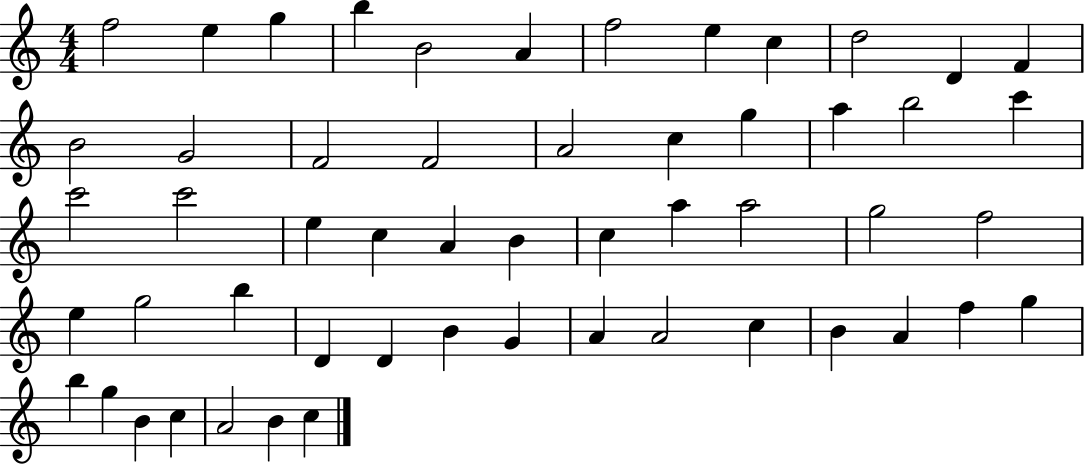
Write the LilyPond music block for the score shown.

{
  \clef treble
  \numericTimeSignature
  \time 4/4
  \key c \major
  f''2 e''4 g''4 | b''4 b'2 a'4 | f''2 e''4 c''4 | d''2 d'4 f'4 | \break b'2 g'2 | f'2 f'2 | a'2 c''4 g''4 | a''4 b''2 c'''4 | \break c'''2 c'''2 | e''4 c''4 a'4 b'4 | c''4 a''4 a''2 | g''2 f''2 | \break e''4 g''2 b''4 | d'4 d'4 b'4 g'4 | a'4 a'2 c''4 | b'4 a'4 f''4 g''4 | \break b''4 g''4 b'4 c''4 | a'2 b'4 c''4 | \bar "|."
}